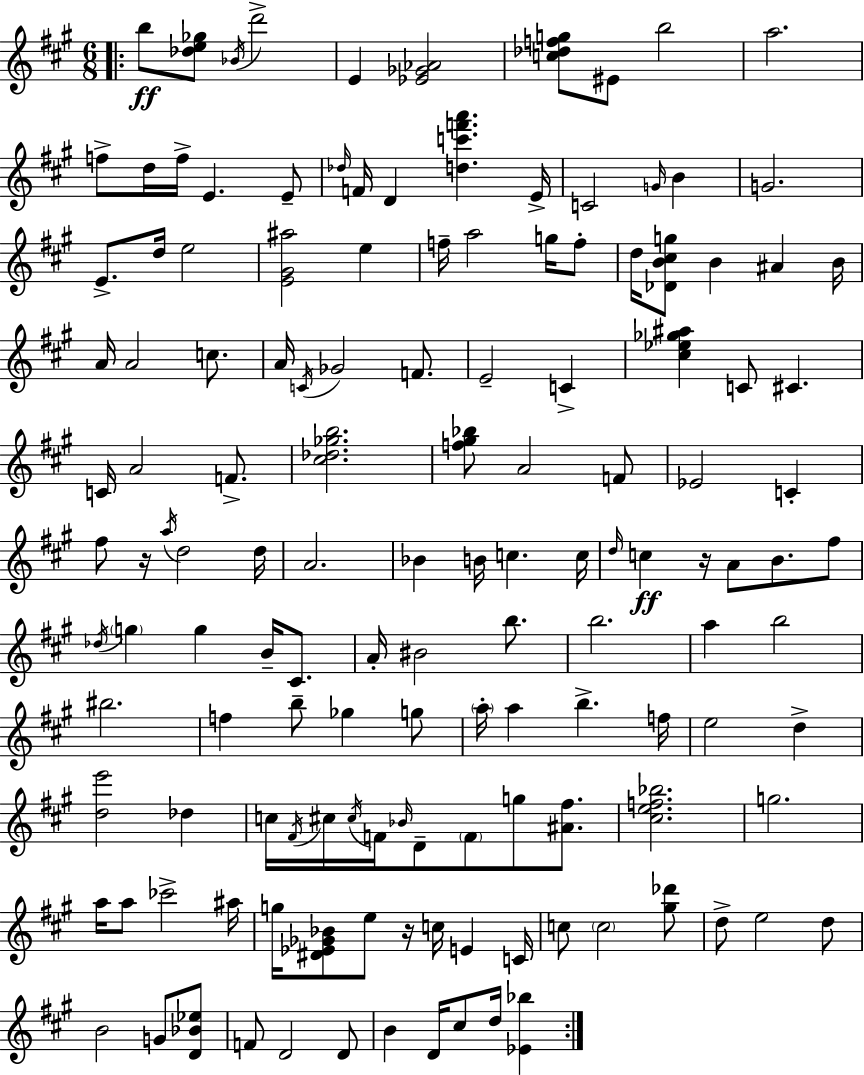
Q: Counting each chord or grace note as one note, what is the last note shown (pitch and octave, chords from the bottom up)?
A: [Eb4,Bb5]